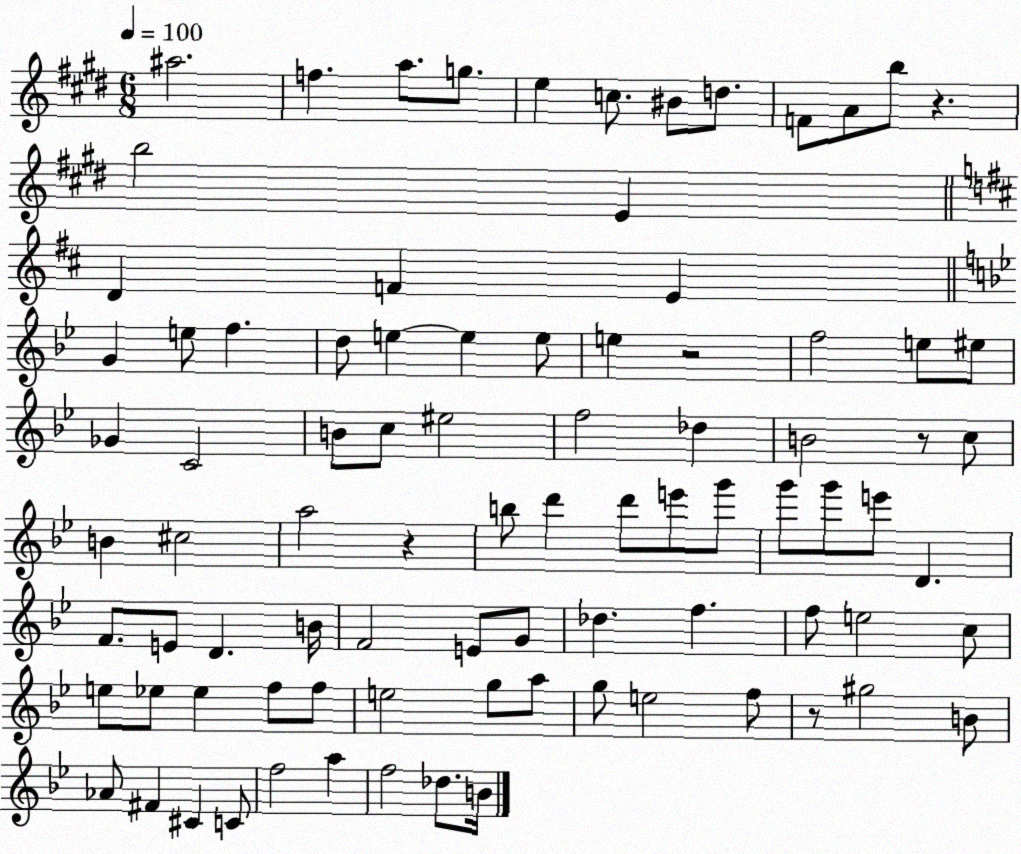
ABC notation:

X:1
T:
M:6/8
L:1/8
Q:1/4=100
K:E
^a6 | =f3 a3/2 =g3/2 | e2 =c3/2 ^B =d3/2 | =F A b z3 |
b4 E2 ||
K:D
D2 =F2 E2 ||
K:Bb
G2 =e f3 | d =e2- =e2 =e | =e2 z4 | f4 =e ^e |
_G2 C4 | =B c ^e4 | f4 _d2 | =B4 z c |
=B2 ^c4 | a4 z2 | =b d'2 d' =e' g' | g' g' =e' D3 |
F3/2 =E D3 =B/2 | F4 =E G | _d3 f3 | f =e4 c |
=e _e _e2 f f | =e4 g a | g =e4 f | z ^g4 =B |
_A ^F2 ^C2 =C | f4 a2 | f4 _d3/2 =B/2 |]